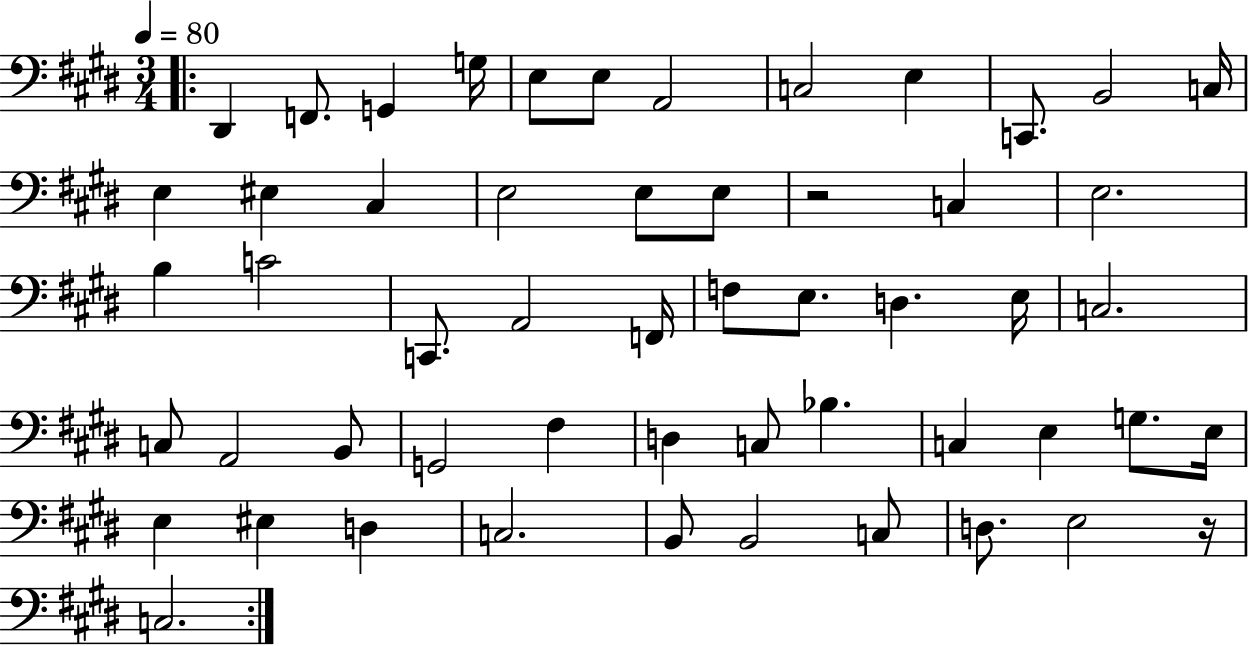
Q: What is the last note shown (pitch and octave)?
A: C3